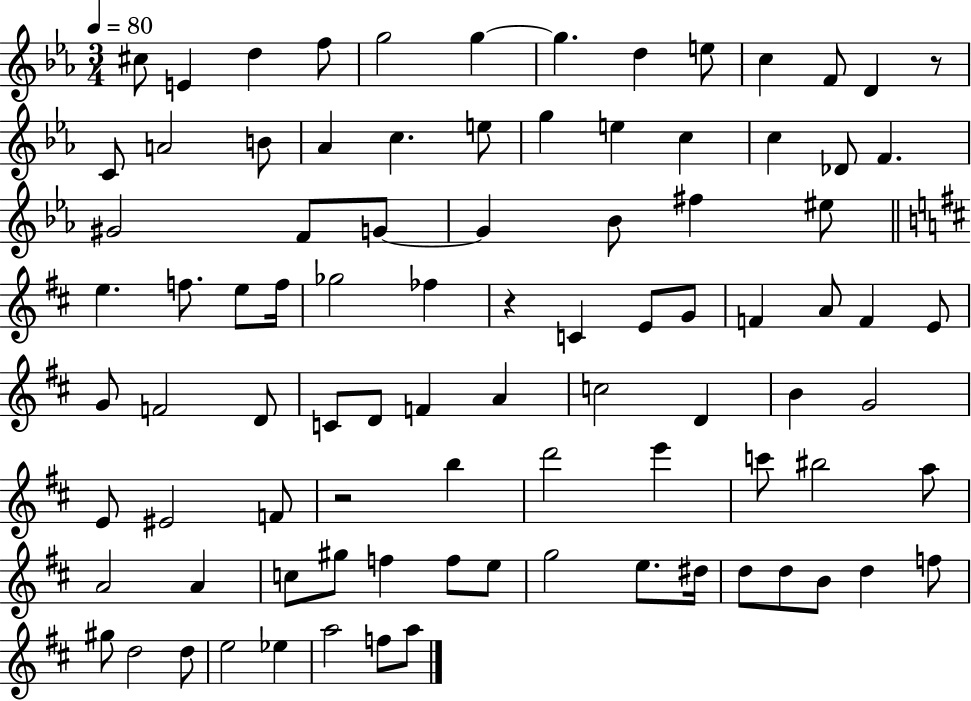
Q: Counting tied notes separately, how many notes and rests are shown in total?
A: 90